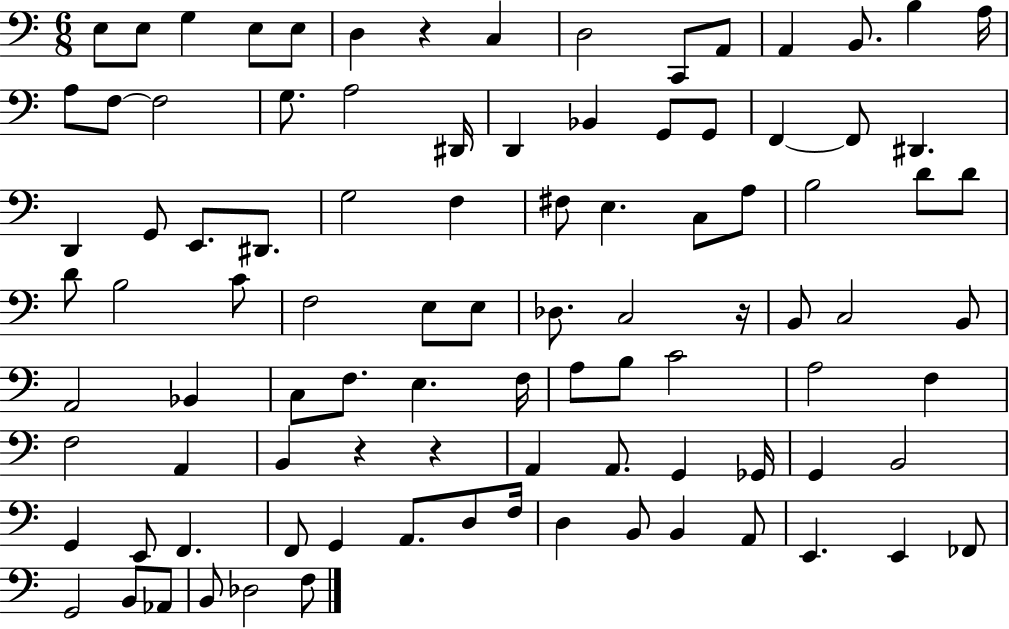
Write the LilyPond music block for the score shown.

{
  \clef bass
  \numericTimeSignature
  \time 6/8
  \key c \major
  e8 e8 g4 e8 e8 | d4 r4 c4 | d2 c,8 a,8 | a,4 b,8. b4 a16 | \break a8 f8~ f2 | g8. a2 dis,16 | d,4 bes,4 g,8 g,8 | f,4~ f,8 dis,4. | \break d,4 g,8 e,8. dis,8. | g2 f4 | fis8 e4. c8 a8 | b2 d'8 d'8 | \break d'8 b2 c'8 | f2 e8 e8 | des8. c2 r16 | b,8 c2 b,8 | \break a,2 bes,4 | c8 f8. e4. f16 | a8 b8 c'2 | a2 f4 | \break f2 a,4 | b,4 r4 r4 | a,4 a,8. g,4 ges,16 | g,4 b,2 | \break g,4 e,8 f,4. | f,8 g,4 a,8. d8 f16 | d4 b,8 b,4 a,8 | e,4. e,4 fes,8 | \break g,2 b,8 aes,8 | b,8 des2 f8 | \bar "|."
}